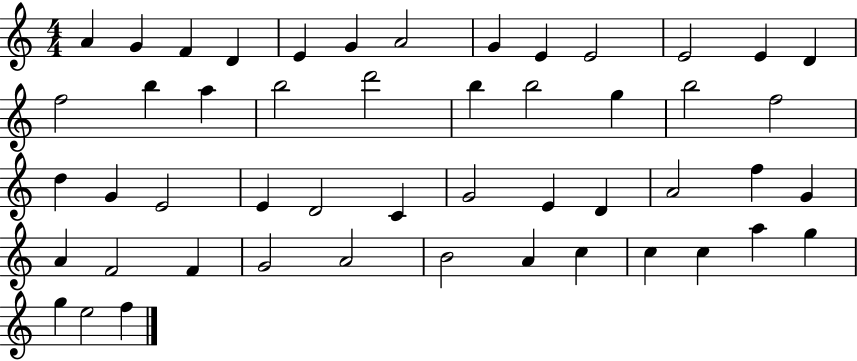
{
  \clef treble
  \numericTimeSignature
  \time 4/4
  \key c \major
  a'4 g'4 f'4 d'4 | e'4 g'4 a'2 | g'4 e'4 e'2 | e'2 e'4 d'4 | \break f''2 b''4 a''4 | b''2 d'''2 | b''4 b''2 g''4 | b''2 f''2 | \break d''4 g'4 e'2 | e'4 d'2 c'4 | g'2 e'4 d'4 | a'2 f''4 g'4 | \break a'4 f'2 f'4 | g'2 a'2 | b'2 a'4 c''4 | c''4 c''4 a''4 g''4 | \break g''4 e''2 f''4 | \bar "|."
}